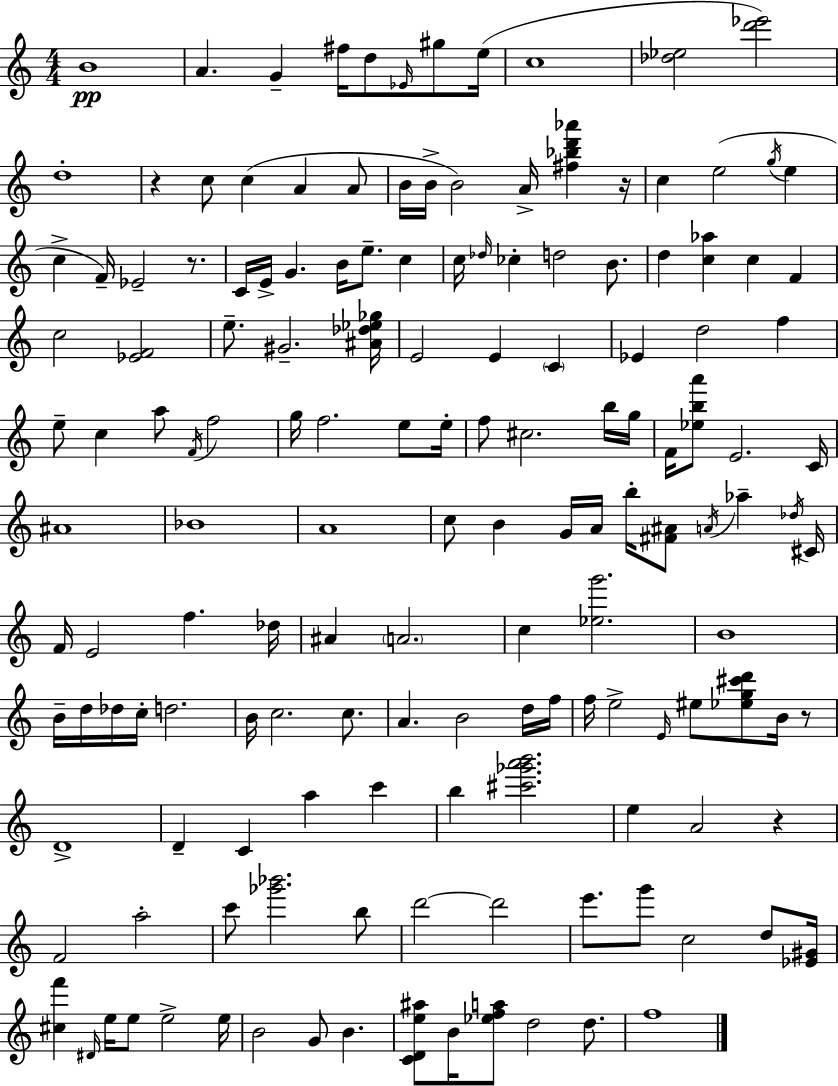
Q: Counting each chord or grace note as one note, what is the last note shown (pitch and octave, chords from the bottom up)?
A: F5